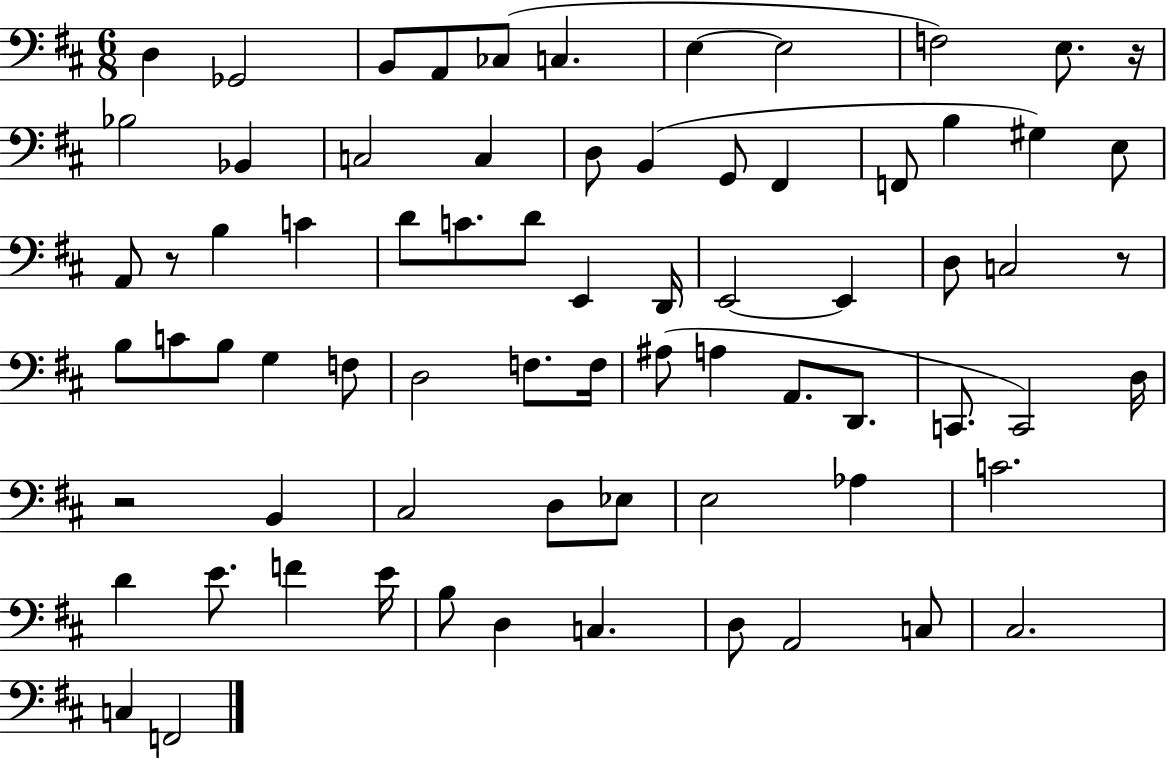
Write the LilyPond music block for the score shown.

{
  \clef bass
  \numericTimeSignature
  \time 6/8
  \key d \major
  d4 ges,2 | b,8 a,8 ces8( c4. | e4~ e2 | f2) e8. r16 | \break bes2 bes,4 | c2 c4 | d8 b,4( g,8 fis,4 | f,8 b4 gis4) e8 | \break a,8 r8 b4 c'4 | d'8 c'8. d'8 e,4 d,16 | e,2~ e,4 | d8 c2 r8 | \break b8 c'8 b8 g4 f8 | d2 f8. f16 | ais8( a4 a,8. d,8. | c,8. c,2) d16 | \break r2 b,4 | cis2 d8 ees8 | e2 aes4 | c'2. | \break d'4 e'8. f'4 e'16 | b8 d4 c4. | d8 a,2 c8 | cis2. | \break c4 f,2 | \bar "|."
}